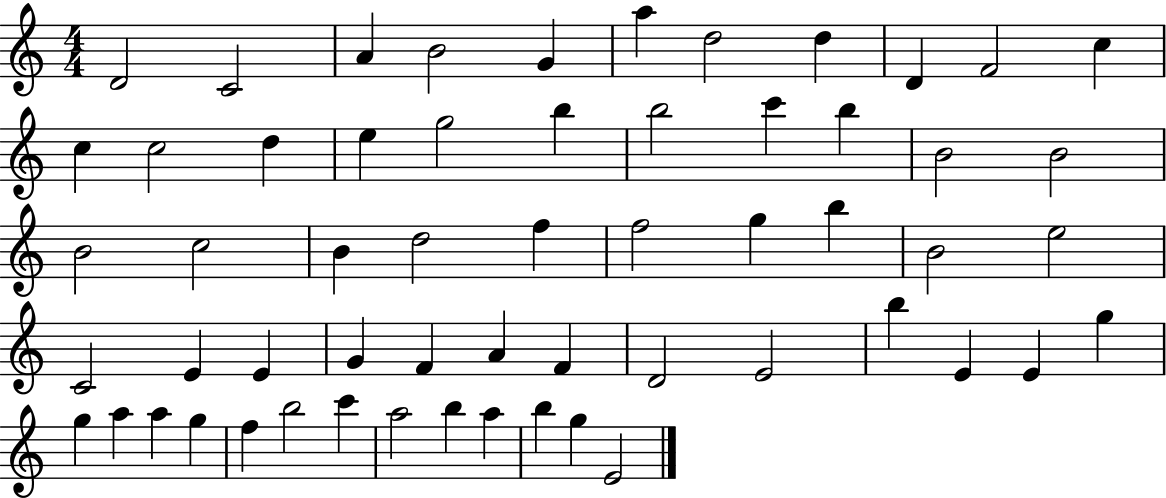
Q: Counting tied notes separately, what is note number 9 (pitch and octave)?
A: D4